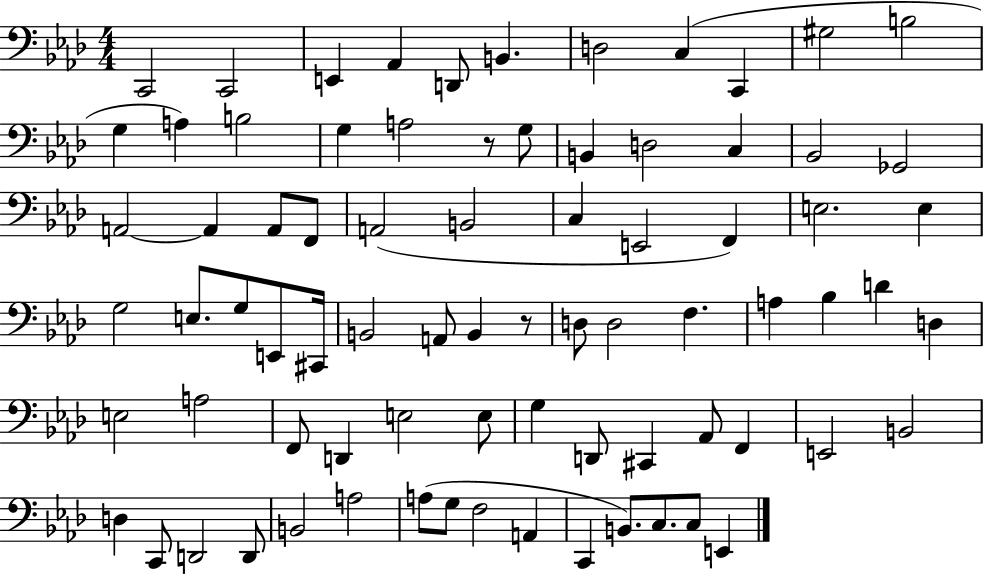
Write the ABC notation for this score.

X:1
T:
M:4/4
L:1/8
K:Ab clef=bass
C,,4 C,,4 | =E,,2 A,,2 =D,, =B,,3 | =D,4 (C,2 C,,2 | ^G,4 =B,4 |
G,2 =A,2) =B,4 | G,2 =A,4 z G, | =B,,2 =D,4 C,2 | B,,4 _G,,4 |
=A,,4- =A,,2 =A,, F,, | (=A,,4 =B,,4 | C,2 =E,,4 F,,2) | =E,6 =E,2 |
G,4 =E,3/2 G, =E,, ^C,,/2 | =B,,4 =A,, =B,,2 z | =D, =D,4 F,3 | =A,2 B,2 =D2 =D,2 |
=E,4 =A,4 | F,, =D,,2 =E,4 =E, | G,2 =D,, ^C,,2 A,, F,,2 | =E,,4 =B,,4 |
=D,2 C,, =D,,4 =D,, | =B,,4 =A,4 | (=A, G, F,4 =A,,2 | C,,2 =B,,3/2) C,3/2 C, =E,,2 |]